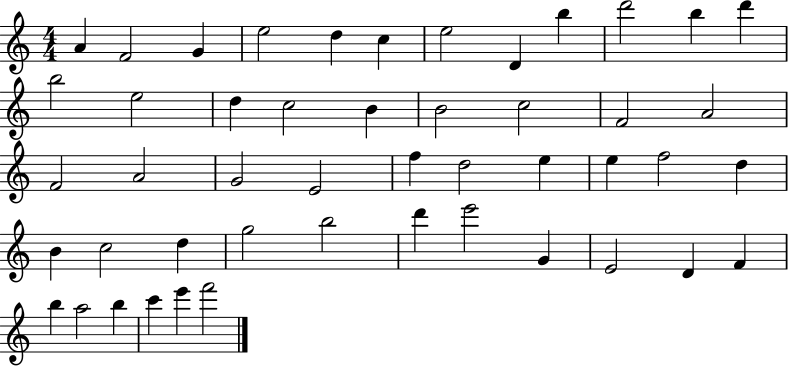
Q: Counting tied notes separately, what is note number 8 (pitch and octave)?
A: D4